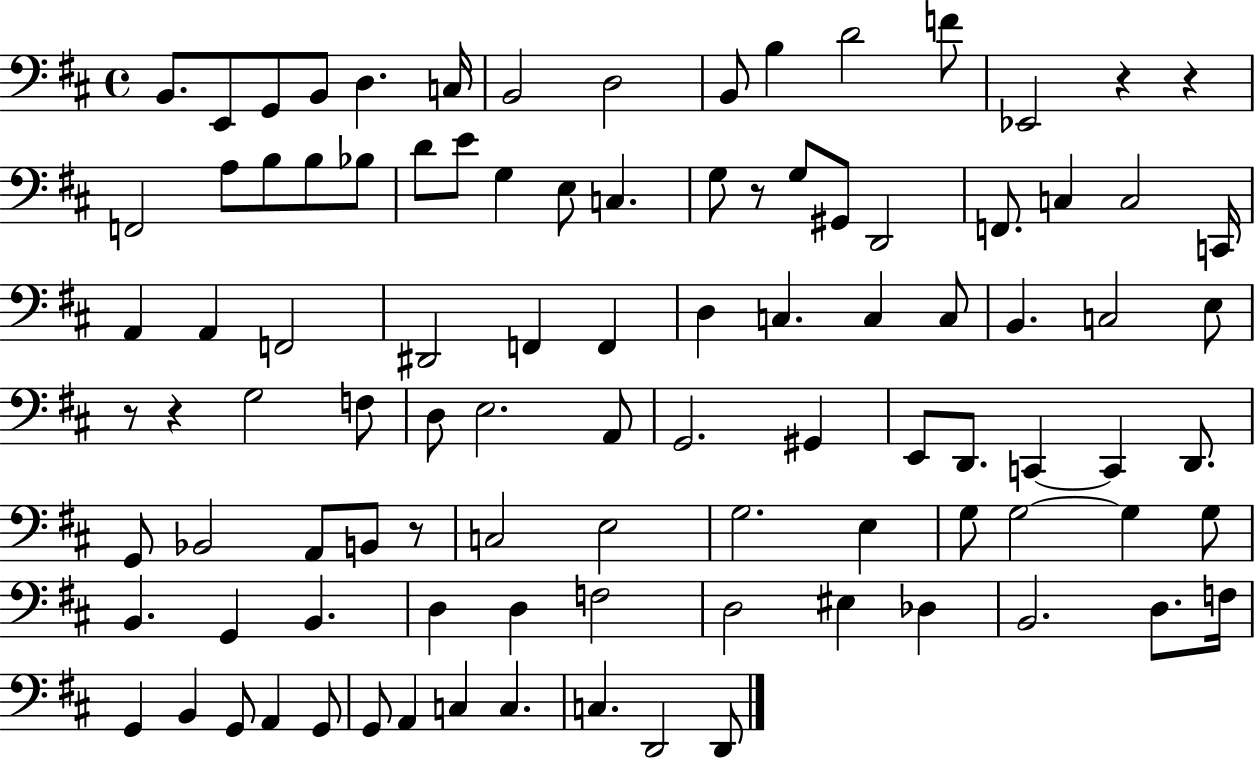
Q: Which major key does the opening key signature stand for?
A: D major